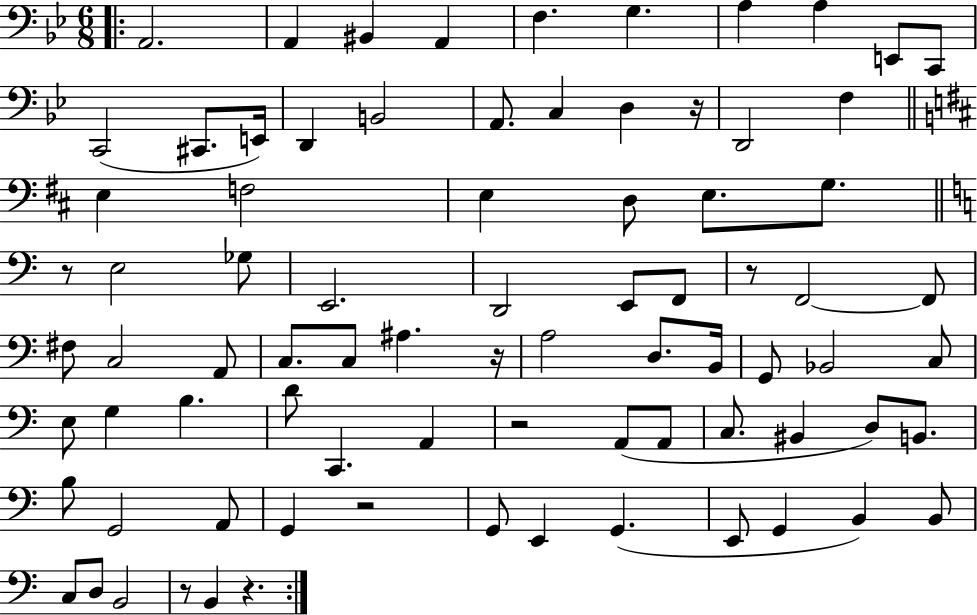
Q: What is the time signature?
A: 6/8